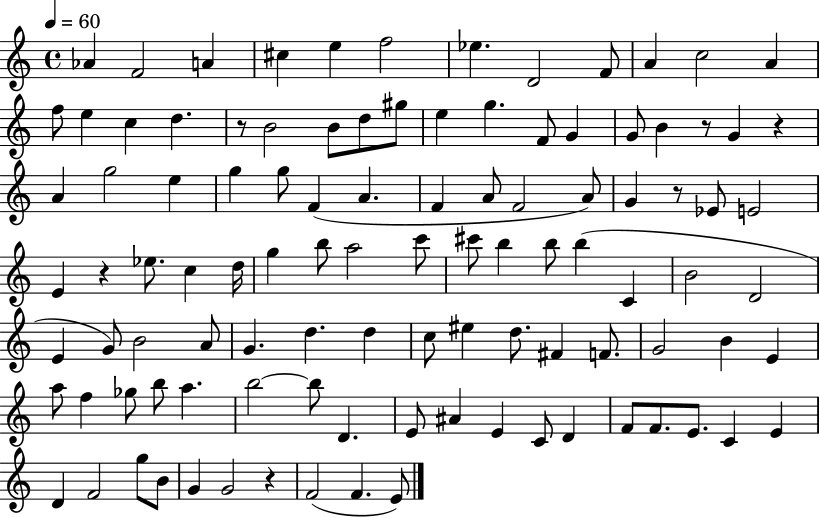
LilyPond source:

{
  \clef treble
  \time 4/4
  \defaultTimeSignature
  \key c \major
  \tempo 4 = 60
  aes'4 f'2 a'4 | cis''4 e''4 f''2 | ees''4. d'2 f'8 | a'4 c''2 a'4 | \break f''8 e''4 c''4 d''4. | r8 b'2 b'8 d''8 gis''8 | e''4 g''4. f'8 g'4 | g'8 b'4 r8 g'4 r4 | \break a'4 g''2 e''4 | g''4 g''8 f'4( a'4. | f'4 a'8 f'2 a'8) | g'4 r8 ees'8 e'2 | \break e'4 r4 ees''8. c''4 d''16 | g''4 b''8 a''2 c'''8 | cis'''8 b''4 b''8 b''4( c'4 | b'2 d'2 | \break e'4 g'8) b'2 a'8 | g'4. d''4. d''4 | c''8 eis''4 d''8. fis'4 f'8. | g'2 b'4 e'4 | \break a''8 f''4 ges''8 b''8 a''4. | b''2~ b''8 d'4. | e'8 ais'4 e'4 c'8 d'4 | f'8 f'8. e'8. c'4 e'4 | \break d'4 f'2 g''8 b'8 | g'4 g'2 r4 | f'2( f'4. e'8) | \bar "|."
}